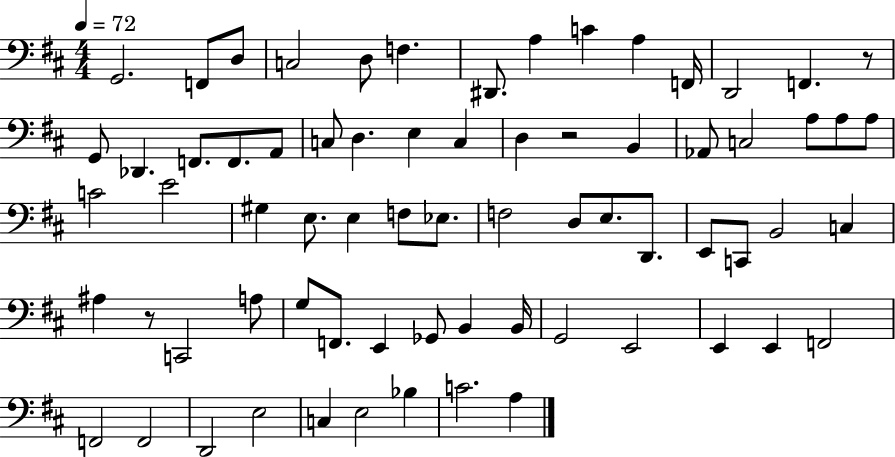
G2/h. F2/e D3/e C3/h D3/e F3/q. D#2/e. A3/q C4/q A3/q F2/s D2/h F2/q. R/e G2/e Db2/q. F2/e. F2/e. A2/e C3/e D3/q. E3/q C3/q D3/q R/h B2/q Ab2/e C3/h A3/e A3/e A3/e C4/h E4/h G#3/q E3/e. E3/q F3/e Eb3/e. F3/h D3/e E3/e. D2/e. E2/e C2/e B2/h C3/q A#3/q R/e C2/h A3/e G3/e F2/e. E2/q Gb2/e B2/q B2/s G2/h E2/h E2/q E2/q F2/h F2/h F2/h D2/h E3/h C3/q E3/h Bb3/q C4/h. A3/q